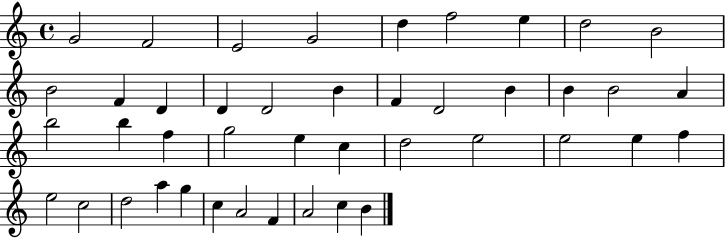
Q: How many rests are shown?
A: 0